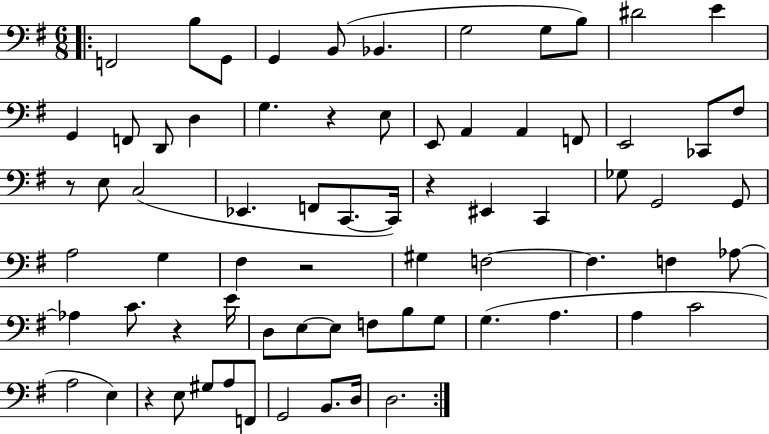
F2/h B3/e G2/e G2/q B2/e Bb2/q. G3/h G3/e B3/e D#4/h E4/q G2/q F2/e D2/e D3/q G3/q. R/q E3/e E2/e A2/q A2/q F2/e E2/h Cb2/e F#3/e R/e E3/e C3/h Eb2/q. F2/e C2/e. C2/s R/q E#2/q C2/q Gb3/e G2/h G2/e A3/h G3/q F#3/q R/h G#3/q F3/h F3/q. F3/q Ab3/e Ab3/q C4/e. R/q E4/s D3/e E3/e E3/e F3/e B3/e G3/e G3/q. A3/q. A3/q C4/h A3/h E3/q R/q E3/e G#3/e A3/e F2/e G2/h B2/e. D3/s D3/h.